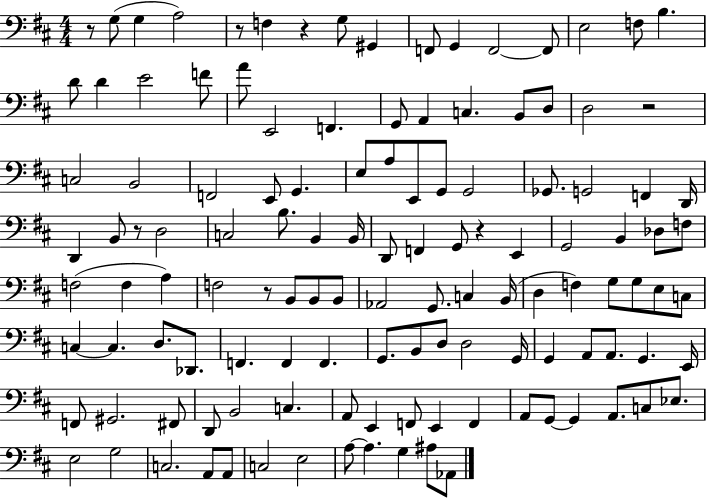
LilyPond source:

{
  \clef bass
  \numericTimeSignature
  \time 4/4
  \key d \major
  r8 g8( g4 a2) | r8 f4 r4 g8 gis,4 | f,8 g,4 f,2~ f,8 | e2 f8 b4. | \break d'8 d'4 e'2 f'8 | a'8 e,2 f,4. | g,8 a,4 c4. b,8 d8 | d2 r2 | \break c2 b,2 | f,2 e,8 g,4. | e8 a8 e,8 g,8 g,2 | ges,8. g,2 f,4 d,16 | \break d,4 b,8 r8 d2 | c2 b8. b,4 b,16 | d,8 f,4 g,8 r4 e,4 | g,2 b,4 des8 f8 | \break f2( f4 a4) | f2 r8 b,8 b,8 b,8 | aes,2 g,8. c4 b,16( | d4 f4) g8 g8 e8 c8 | \break c4~ c4. d8. des,8. | f,4. f,4 f,4. | g,8. b,8 d8 d2 g,16 | g,4 a,8 a,8. g,4. e,16 | \break f,8 gis,2. fis,8 | d,8 b,2 c4. | a,8 e,4 f,8 e,4 f,4 | a,8 g,8~ g,4 a,8. c8 ees8. | \break e2 g2 | c2. a,8 a,8 | c2 e2 | a8~ a4. g4 ais8 aes,8 | \break \bar "|."
}